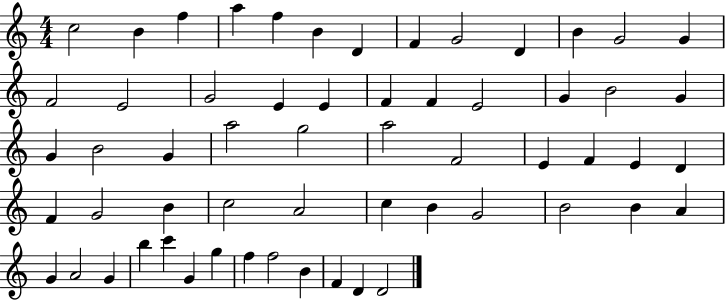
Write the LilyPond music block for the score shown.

{
  \clef treble
  \numericTimeSignature
  \time 4/4
  \key c \major
  c''2 b'4 f''4 | a''4 f''4 b'4 d'4 | f'4 g'2 d'4 | b'4 g'2 g'4 | \break f'2 e'2 | g'2 e'4 e'4 | f'4 f'4 e'2 | g'4 b'2 g'4 | \break g'4 b'2 g'4 | a''2 g''2 | a''2 f'2 | e'4 f'4 e'4 d'4 | \break f'4 g'2 b'4 | c''2 a'2 | c''4 b'4 g'2 | b'2 b'4 a'4 | \break g'4 a'2 g'4 | b''4 c'''4 g'4 g''4 | f''4 f''2 b'4 | f'4 d'4 d'2 | \break \bar "|."
}